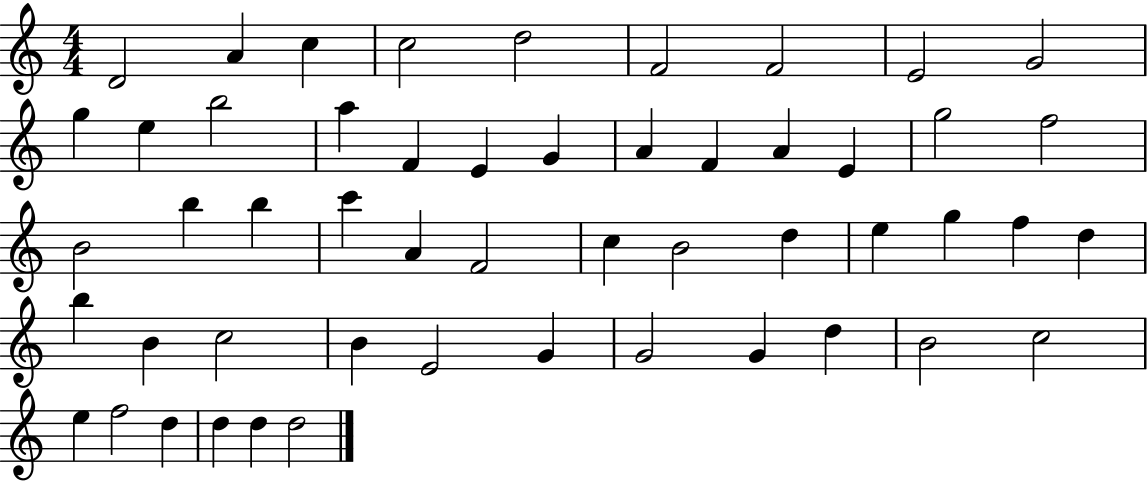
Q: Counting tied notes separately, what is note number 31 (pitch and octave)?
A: D5